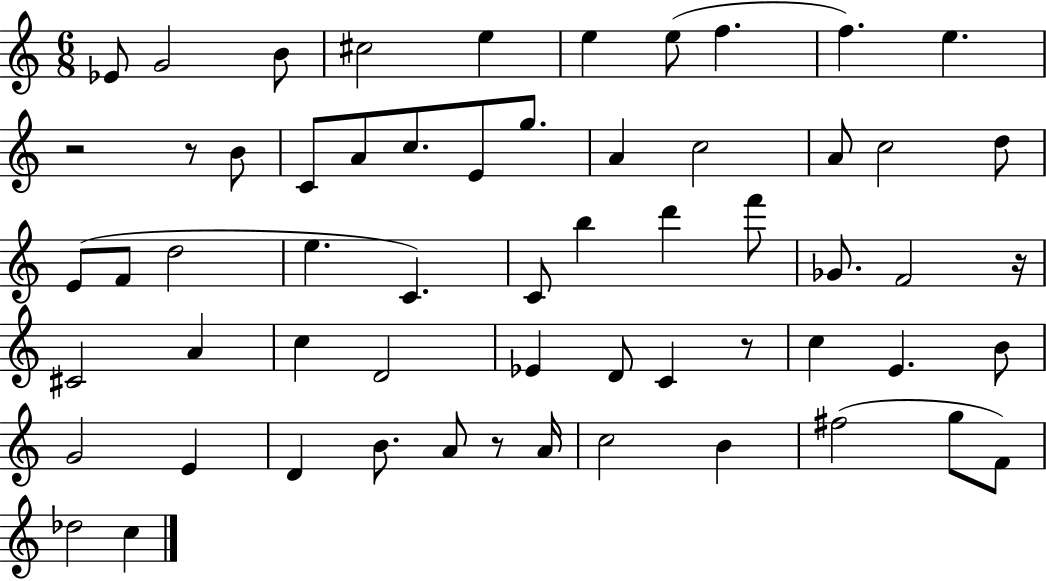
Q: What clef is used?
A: treble